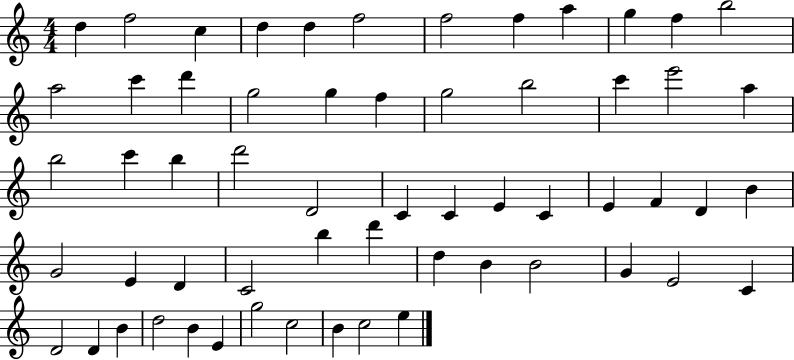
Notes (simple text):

D5/q F5/h C5/q D5/q D5/q F5/h F5/h F5/q A5/q G5/q F5/q B5/h A5/h C6/q D6/q G5/h G5/q F5/q G5/h B5/h C6/q E6/h A5/q B5/h C6/q B5/q D6/h D4/h C4/q C4/q E4/q C4/q E4/q F4/q D4/q B4/q G4/h E4/q D4/q C4/h B5/q D6/q D5/q B4/q B4/h G4/q E4/h C4/q D4/h D4/q B4/q D5/h B4/q E4/q G5/h C5/h B4/q C5/h E5/q